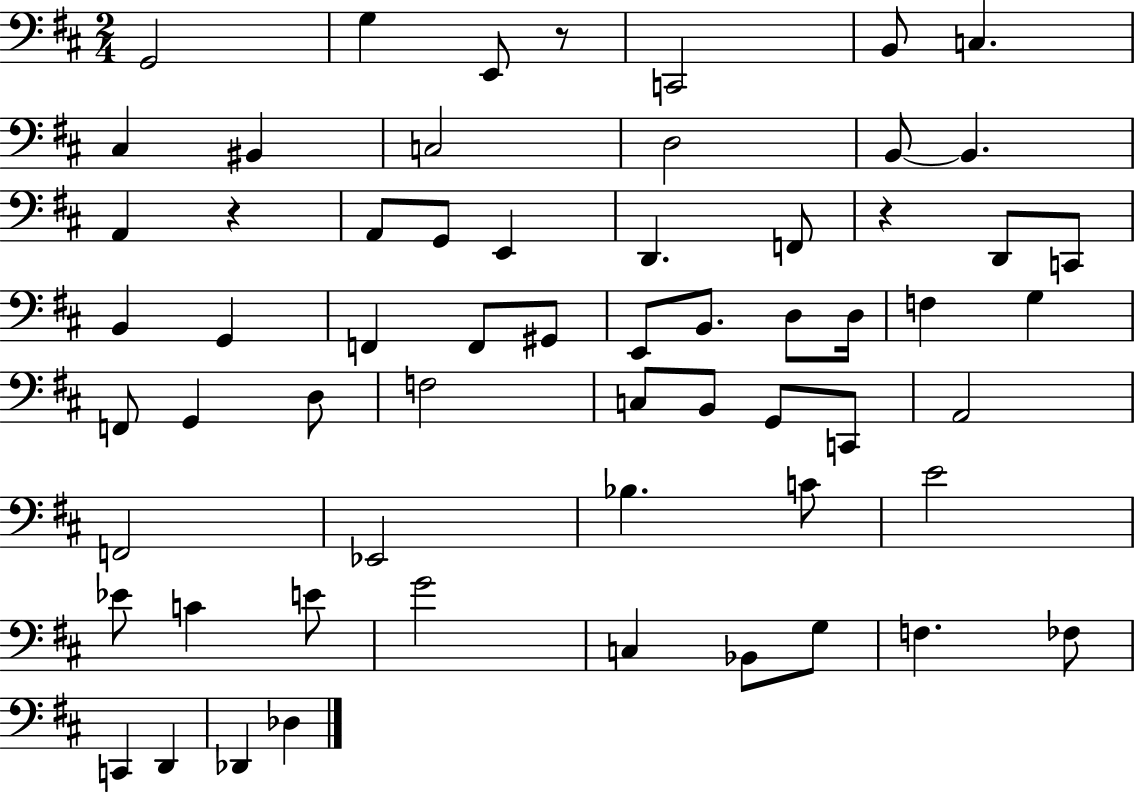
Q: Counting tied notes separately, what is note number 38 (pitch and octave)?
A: G2